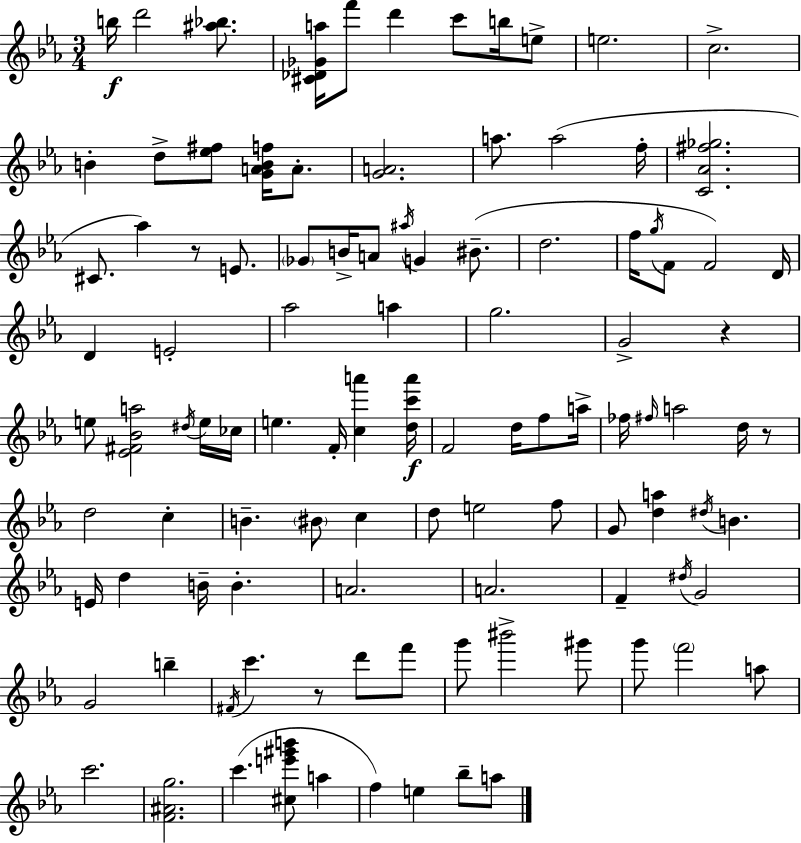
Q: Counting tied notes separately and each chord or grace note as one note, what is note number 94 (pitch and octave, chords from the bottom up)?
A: [F4,A#4,G5]